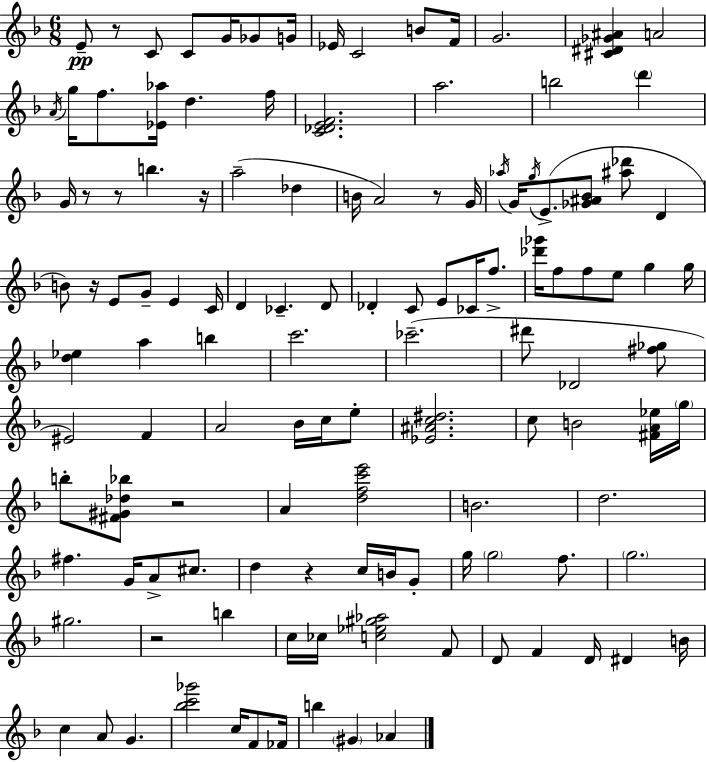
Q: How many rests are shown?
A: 9